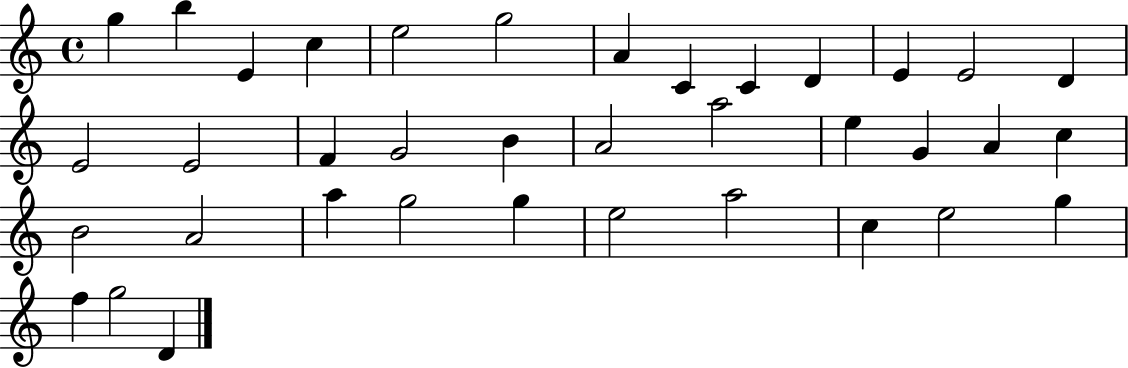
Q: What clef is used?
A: treble